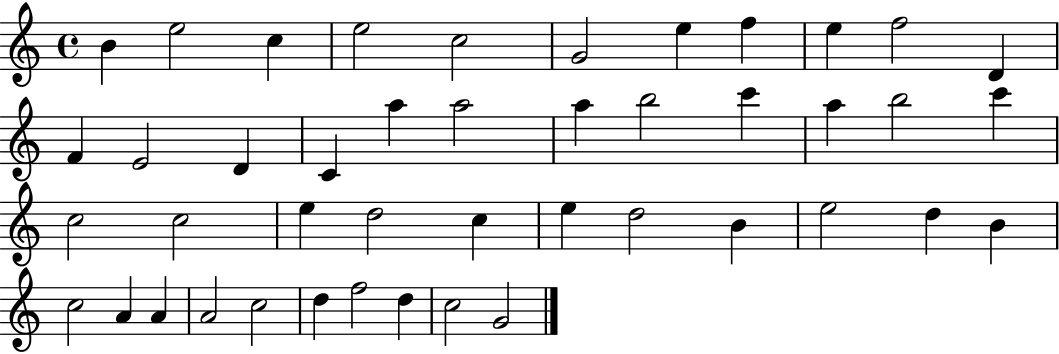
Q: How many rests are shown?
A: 0